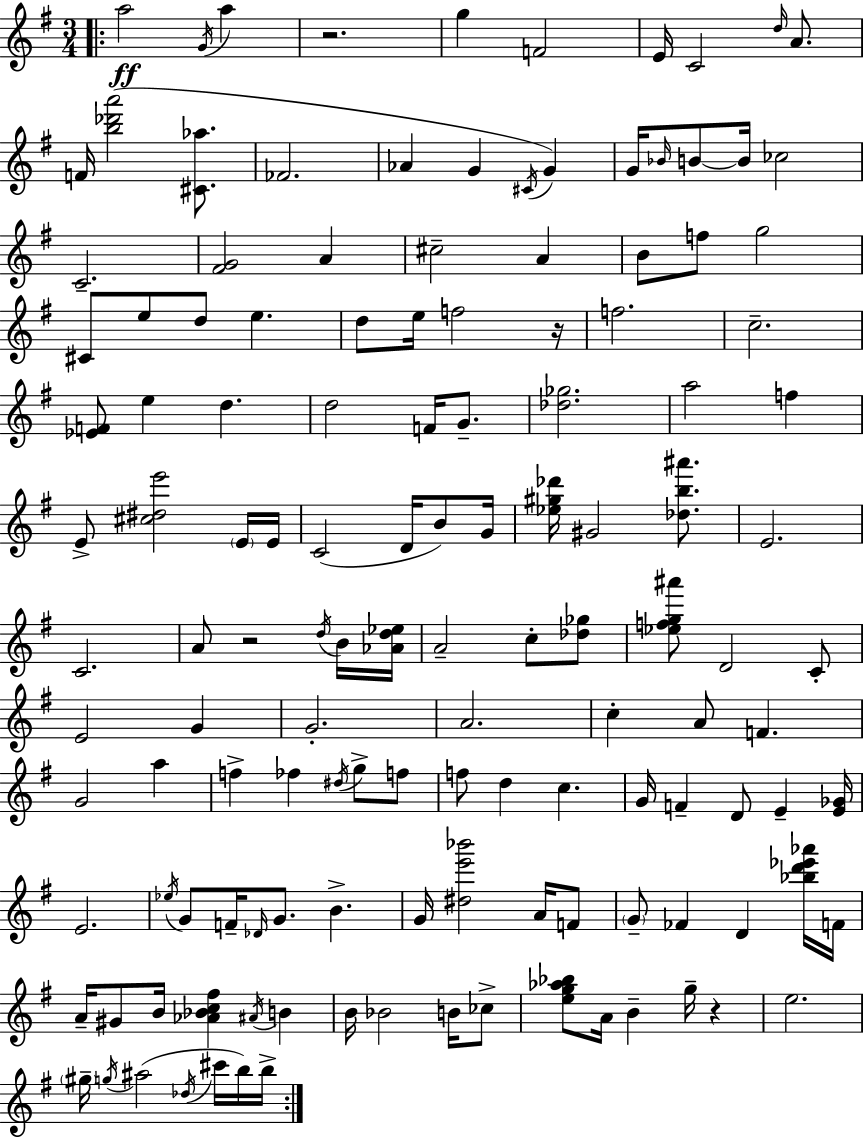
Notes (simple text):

A5/h {G4/s} A5/q R/h. G5/q F4/h E4/s C4/h {D5/s} A4/e. F4/s [B5,Db6,A6]/h [C#4,Ab5]/e. Fb4/h. Ab4/q G4/q {C#4/s} G4/q G4/s {Bb4/s} B4/e B4/s Cb5/h C4/h. [F#4,G4]/h A4/q C#5/h A4/q B4/e F5/e G5/h C#4/e E5/e D5/e E5/q. D5/e E5/s F5/h R/s F5/h. C5/h. [Eb4,F4]/e E5/q D5/q. D5/h F4/s G4/e. [Db5,Gb5]/h. A5/h F5/q E4/e [C#5,D#5,E6]/h E4/s E4/s C4/h D4/s B4/e G4/s [Eb5,G#5,Db6]/s G#4/h [Db5,B5,A#6]/e. E4/h. C4/h. A4/e R/h {D5/s} B4/s [Ab4,D5,Eb5]/s A4/h C5/e [Db5,Gb5]/e [Eb5,F5,G5,A#6]/e D4/h C4/e E4/h G4/q G4/h. A4/h. C5/q A4/e F4/q. G4/h A5/q F5/q Fb5/q {D#5/s} G5/e F5/e F5/e D5/q C5/q. G4/s F4/q D4/e E4/q [E4,Gb4]/s E4/h. {Eb5/s} G4/e F4/s {Db4/s} G4/e. B4/q. G4/s [D#5,E6,Bb6]/h A4/s F4/e G4/e Fb4/q D4/q [Bb5,D6,Eb6,Ab6]/s F4/s A4/s G#4/e B4/s [Ab4,Bb4,C5,F#5]/q {A#4/s} B4/q B4/s Bb4/h B4/s Cb5/e [E5,G5,Ab5,Bb5]/e A4/s B4/q G5/s R/q E5/h. G#5/s {G5/s} A#5/h {Db5/s} C#6/s B5/s B5/s